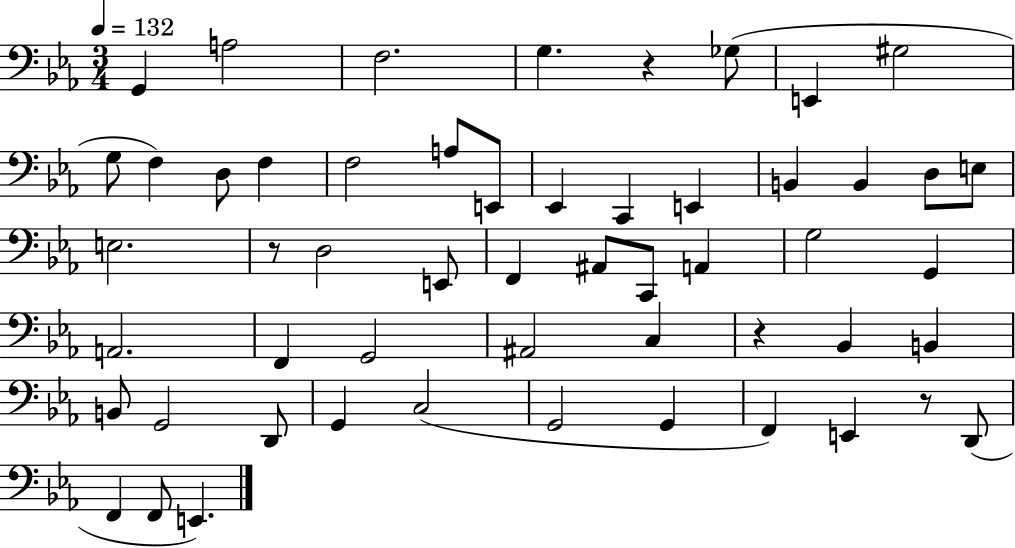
{
  \clef bass
  \numericTimeSignature
  \time 3/4
  \key ees \major
  \tempo 4 = 132
  g,4 a2 | f2. | g4. r4 ges8( | e,4 gis2 | \break g8 f4) d8 f4 | f2 a8 e,8 | ees,4 c,4 e,4 | b,4 b,4 d8 e8 | \break e2. | r8 d2 e,8 | f,4 ais,8 c,8 a,4 | g2 g,4 | \break a,2. | f,4 g,2 | ais,2 c4 | r4 bes,4 b,4 | \break b,8 g,2 d,8 | g,4 c2( | g,2 g,4 | f,4) e,4 r8 d,8( | \break f,4 f,8 e,4.) | \bar "|."
}